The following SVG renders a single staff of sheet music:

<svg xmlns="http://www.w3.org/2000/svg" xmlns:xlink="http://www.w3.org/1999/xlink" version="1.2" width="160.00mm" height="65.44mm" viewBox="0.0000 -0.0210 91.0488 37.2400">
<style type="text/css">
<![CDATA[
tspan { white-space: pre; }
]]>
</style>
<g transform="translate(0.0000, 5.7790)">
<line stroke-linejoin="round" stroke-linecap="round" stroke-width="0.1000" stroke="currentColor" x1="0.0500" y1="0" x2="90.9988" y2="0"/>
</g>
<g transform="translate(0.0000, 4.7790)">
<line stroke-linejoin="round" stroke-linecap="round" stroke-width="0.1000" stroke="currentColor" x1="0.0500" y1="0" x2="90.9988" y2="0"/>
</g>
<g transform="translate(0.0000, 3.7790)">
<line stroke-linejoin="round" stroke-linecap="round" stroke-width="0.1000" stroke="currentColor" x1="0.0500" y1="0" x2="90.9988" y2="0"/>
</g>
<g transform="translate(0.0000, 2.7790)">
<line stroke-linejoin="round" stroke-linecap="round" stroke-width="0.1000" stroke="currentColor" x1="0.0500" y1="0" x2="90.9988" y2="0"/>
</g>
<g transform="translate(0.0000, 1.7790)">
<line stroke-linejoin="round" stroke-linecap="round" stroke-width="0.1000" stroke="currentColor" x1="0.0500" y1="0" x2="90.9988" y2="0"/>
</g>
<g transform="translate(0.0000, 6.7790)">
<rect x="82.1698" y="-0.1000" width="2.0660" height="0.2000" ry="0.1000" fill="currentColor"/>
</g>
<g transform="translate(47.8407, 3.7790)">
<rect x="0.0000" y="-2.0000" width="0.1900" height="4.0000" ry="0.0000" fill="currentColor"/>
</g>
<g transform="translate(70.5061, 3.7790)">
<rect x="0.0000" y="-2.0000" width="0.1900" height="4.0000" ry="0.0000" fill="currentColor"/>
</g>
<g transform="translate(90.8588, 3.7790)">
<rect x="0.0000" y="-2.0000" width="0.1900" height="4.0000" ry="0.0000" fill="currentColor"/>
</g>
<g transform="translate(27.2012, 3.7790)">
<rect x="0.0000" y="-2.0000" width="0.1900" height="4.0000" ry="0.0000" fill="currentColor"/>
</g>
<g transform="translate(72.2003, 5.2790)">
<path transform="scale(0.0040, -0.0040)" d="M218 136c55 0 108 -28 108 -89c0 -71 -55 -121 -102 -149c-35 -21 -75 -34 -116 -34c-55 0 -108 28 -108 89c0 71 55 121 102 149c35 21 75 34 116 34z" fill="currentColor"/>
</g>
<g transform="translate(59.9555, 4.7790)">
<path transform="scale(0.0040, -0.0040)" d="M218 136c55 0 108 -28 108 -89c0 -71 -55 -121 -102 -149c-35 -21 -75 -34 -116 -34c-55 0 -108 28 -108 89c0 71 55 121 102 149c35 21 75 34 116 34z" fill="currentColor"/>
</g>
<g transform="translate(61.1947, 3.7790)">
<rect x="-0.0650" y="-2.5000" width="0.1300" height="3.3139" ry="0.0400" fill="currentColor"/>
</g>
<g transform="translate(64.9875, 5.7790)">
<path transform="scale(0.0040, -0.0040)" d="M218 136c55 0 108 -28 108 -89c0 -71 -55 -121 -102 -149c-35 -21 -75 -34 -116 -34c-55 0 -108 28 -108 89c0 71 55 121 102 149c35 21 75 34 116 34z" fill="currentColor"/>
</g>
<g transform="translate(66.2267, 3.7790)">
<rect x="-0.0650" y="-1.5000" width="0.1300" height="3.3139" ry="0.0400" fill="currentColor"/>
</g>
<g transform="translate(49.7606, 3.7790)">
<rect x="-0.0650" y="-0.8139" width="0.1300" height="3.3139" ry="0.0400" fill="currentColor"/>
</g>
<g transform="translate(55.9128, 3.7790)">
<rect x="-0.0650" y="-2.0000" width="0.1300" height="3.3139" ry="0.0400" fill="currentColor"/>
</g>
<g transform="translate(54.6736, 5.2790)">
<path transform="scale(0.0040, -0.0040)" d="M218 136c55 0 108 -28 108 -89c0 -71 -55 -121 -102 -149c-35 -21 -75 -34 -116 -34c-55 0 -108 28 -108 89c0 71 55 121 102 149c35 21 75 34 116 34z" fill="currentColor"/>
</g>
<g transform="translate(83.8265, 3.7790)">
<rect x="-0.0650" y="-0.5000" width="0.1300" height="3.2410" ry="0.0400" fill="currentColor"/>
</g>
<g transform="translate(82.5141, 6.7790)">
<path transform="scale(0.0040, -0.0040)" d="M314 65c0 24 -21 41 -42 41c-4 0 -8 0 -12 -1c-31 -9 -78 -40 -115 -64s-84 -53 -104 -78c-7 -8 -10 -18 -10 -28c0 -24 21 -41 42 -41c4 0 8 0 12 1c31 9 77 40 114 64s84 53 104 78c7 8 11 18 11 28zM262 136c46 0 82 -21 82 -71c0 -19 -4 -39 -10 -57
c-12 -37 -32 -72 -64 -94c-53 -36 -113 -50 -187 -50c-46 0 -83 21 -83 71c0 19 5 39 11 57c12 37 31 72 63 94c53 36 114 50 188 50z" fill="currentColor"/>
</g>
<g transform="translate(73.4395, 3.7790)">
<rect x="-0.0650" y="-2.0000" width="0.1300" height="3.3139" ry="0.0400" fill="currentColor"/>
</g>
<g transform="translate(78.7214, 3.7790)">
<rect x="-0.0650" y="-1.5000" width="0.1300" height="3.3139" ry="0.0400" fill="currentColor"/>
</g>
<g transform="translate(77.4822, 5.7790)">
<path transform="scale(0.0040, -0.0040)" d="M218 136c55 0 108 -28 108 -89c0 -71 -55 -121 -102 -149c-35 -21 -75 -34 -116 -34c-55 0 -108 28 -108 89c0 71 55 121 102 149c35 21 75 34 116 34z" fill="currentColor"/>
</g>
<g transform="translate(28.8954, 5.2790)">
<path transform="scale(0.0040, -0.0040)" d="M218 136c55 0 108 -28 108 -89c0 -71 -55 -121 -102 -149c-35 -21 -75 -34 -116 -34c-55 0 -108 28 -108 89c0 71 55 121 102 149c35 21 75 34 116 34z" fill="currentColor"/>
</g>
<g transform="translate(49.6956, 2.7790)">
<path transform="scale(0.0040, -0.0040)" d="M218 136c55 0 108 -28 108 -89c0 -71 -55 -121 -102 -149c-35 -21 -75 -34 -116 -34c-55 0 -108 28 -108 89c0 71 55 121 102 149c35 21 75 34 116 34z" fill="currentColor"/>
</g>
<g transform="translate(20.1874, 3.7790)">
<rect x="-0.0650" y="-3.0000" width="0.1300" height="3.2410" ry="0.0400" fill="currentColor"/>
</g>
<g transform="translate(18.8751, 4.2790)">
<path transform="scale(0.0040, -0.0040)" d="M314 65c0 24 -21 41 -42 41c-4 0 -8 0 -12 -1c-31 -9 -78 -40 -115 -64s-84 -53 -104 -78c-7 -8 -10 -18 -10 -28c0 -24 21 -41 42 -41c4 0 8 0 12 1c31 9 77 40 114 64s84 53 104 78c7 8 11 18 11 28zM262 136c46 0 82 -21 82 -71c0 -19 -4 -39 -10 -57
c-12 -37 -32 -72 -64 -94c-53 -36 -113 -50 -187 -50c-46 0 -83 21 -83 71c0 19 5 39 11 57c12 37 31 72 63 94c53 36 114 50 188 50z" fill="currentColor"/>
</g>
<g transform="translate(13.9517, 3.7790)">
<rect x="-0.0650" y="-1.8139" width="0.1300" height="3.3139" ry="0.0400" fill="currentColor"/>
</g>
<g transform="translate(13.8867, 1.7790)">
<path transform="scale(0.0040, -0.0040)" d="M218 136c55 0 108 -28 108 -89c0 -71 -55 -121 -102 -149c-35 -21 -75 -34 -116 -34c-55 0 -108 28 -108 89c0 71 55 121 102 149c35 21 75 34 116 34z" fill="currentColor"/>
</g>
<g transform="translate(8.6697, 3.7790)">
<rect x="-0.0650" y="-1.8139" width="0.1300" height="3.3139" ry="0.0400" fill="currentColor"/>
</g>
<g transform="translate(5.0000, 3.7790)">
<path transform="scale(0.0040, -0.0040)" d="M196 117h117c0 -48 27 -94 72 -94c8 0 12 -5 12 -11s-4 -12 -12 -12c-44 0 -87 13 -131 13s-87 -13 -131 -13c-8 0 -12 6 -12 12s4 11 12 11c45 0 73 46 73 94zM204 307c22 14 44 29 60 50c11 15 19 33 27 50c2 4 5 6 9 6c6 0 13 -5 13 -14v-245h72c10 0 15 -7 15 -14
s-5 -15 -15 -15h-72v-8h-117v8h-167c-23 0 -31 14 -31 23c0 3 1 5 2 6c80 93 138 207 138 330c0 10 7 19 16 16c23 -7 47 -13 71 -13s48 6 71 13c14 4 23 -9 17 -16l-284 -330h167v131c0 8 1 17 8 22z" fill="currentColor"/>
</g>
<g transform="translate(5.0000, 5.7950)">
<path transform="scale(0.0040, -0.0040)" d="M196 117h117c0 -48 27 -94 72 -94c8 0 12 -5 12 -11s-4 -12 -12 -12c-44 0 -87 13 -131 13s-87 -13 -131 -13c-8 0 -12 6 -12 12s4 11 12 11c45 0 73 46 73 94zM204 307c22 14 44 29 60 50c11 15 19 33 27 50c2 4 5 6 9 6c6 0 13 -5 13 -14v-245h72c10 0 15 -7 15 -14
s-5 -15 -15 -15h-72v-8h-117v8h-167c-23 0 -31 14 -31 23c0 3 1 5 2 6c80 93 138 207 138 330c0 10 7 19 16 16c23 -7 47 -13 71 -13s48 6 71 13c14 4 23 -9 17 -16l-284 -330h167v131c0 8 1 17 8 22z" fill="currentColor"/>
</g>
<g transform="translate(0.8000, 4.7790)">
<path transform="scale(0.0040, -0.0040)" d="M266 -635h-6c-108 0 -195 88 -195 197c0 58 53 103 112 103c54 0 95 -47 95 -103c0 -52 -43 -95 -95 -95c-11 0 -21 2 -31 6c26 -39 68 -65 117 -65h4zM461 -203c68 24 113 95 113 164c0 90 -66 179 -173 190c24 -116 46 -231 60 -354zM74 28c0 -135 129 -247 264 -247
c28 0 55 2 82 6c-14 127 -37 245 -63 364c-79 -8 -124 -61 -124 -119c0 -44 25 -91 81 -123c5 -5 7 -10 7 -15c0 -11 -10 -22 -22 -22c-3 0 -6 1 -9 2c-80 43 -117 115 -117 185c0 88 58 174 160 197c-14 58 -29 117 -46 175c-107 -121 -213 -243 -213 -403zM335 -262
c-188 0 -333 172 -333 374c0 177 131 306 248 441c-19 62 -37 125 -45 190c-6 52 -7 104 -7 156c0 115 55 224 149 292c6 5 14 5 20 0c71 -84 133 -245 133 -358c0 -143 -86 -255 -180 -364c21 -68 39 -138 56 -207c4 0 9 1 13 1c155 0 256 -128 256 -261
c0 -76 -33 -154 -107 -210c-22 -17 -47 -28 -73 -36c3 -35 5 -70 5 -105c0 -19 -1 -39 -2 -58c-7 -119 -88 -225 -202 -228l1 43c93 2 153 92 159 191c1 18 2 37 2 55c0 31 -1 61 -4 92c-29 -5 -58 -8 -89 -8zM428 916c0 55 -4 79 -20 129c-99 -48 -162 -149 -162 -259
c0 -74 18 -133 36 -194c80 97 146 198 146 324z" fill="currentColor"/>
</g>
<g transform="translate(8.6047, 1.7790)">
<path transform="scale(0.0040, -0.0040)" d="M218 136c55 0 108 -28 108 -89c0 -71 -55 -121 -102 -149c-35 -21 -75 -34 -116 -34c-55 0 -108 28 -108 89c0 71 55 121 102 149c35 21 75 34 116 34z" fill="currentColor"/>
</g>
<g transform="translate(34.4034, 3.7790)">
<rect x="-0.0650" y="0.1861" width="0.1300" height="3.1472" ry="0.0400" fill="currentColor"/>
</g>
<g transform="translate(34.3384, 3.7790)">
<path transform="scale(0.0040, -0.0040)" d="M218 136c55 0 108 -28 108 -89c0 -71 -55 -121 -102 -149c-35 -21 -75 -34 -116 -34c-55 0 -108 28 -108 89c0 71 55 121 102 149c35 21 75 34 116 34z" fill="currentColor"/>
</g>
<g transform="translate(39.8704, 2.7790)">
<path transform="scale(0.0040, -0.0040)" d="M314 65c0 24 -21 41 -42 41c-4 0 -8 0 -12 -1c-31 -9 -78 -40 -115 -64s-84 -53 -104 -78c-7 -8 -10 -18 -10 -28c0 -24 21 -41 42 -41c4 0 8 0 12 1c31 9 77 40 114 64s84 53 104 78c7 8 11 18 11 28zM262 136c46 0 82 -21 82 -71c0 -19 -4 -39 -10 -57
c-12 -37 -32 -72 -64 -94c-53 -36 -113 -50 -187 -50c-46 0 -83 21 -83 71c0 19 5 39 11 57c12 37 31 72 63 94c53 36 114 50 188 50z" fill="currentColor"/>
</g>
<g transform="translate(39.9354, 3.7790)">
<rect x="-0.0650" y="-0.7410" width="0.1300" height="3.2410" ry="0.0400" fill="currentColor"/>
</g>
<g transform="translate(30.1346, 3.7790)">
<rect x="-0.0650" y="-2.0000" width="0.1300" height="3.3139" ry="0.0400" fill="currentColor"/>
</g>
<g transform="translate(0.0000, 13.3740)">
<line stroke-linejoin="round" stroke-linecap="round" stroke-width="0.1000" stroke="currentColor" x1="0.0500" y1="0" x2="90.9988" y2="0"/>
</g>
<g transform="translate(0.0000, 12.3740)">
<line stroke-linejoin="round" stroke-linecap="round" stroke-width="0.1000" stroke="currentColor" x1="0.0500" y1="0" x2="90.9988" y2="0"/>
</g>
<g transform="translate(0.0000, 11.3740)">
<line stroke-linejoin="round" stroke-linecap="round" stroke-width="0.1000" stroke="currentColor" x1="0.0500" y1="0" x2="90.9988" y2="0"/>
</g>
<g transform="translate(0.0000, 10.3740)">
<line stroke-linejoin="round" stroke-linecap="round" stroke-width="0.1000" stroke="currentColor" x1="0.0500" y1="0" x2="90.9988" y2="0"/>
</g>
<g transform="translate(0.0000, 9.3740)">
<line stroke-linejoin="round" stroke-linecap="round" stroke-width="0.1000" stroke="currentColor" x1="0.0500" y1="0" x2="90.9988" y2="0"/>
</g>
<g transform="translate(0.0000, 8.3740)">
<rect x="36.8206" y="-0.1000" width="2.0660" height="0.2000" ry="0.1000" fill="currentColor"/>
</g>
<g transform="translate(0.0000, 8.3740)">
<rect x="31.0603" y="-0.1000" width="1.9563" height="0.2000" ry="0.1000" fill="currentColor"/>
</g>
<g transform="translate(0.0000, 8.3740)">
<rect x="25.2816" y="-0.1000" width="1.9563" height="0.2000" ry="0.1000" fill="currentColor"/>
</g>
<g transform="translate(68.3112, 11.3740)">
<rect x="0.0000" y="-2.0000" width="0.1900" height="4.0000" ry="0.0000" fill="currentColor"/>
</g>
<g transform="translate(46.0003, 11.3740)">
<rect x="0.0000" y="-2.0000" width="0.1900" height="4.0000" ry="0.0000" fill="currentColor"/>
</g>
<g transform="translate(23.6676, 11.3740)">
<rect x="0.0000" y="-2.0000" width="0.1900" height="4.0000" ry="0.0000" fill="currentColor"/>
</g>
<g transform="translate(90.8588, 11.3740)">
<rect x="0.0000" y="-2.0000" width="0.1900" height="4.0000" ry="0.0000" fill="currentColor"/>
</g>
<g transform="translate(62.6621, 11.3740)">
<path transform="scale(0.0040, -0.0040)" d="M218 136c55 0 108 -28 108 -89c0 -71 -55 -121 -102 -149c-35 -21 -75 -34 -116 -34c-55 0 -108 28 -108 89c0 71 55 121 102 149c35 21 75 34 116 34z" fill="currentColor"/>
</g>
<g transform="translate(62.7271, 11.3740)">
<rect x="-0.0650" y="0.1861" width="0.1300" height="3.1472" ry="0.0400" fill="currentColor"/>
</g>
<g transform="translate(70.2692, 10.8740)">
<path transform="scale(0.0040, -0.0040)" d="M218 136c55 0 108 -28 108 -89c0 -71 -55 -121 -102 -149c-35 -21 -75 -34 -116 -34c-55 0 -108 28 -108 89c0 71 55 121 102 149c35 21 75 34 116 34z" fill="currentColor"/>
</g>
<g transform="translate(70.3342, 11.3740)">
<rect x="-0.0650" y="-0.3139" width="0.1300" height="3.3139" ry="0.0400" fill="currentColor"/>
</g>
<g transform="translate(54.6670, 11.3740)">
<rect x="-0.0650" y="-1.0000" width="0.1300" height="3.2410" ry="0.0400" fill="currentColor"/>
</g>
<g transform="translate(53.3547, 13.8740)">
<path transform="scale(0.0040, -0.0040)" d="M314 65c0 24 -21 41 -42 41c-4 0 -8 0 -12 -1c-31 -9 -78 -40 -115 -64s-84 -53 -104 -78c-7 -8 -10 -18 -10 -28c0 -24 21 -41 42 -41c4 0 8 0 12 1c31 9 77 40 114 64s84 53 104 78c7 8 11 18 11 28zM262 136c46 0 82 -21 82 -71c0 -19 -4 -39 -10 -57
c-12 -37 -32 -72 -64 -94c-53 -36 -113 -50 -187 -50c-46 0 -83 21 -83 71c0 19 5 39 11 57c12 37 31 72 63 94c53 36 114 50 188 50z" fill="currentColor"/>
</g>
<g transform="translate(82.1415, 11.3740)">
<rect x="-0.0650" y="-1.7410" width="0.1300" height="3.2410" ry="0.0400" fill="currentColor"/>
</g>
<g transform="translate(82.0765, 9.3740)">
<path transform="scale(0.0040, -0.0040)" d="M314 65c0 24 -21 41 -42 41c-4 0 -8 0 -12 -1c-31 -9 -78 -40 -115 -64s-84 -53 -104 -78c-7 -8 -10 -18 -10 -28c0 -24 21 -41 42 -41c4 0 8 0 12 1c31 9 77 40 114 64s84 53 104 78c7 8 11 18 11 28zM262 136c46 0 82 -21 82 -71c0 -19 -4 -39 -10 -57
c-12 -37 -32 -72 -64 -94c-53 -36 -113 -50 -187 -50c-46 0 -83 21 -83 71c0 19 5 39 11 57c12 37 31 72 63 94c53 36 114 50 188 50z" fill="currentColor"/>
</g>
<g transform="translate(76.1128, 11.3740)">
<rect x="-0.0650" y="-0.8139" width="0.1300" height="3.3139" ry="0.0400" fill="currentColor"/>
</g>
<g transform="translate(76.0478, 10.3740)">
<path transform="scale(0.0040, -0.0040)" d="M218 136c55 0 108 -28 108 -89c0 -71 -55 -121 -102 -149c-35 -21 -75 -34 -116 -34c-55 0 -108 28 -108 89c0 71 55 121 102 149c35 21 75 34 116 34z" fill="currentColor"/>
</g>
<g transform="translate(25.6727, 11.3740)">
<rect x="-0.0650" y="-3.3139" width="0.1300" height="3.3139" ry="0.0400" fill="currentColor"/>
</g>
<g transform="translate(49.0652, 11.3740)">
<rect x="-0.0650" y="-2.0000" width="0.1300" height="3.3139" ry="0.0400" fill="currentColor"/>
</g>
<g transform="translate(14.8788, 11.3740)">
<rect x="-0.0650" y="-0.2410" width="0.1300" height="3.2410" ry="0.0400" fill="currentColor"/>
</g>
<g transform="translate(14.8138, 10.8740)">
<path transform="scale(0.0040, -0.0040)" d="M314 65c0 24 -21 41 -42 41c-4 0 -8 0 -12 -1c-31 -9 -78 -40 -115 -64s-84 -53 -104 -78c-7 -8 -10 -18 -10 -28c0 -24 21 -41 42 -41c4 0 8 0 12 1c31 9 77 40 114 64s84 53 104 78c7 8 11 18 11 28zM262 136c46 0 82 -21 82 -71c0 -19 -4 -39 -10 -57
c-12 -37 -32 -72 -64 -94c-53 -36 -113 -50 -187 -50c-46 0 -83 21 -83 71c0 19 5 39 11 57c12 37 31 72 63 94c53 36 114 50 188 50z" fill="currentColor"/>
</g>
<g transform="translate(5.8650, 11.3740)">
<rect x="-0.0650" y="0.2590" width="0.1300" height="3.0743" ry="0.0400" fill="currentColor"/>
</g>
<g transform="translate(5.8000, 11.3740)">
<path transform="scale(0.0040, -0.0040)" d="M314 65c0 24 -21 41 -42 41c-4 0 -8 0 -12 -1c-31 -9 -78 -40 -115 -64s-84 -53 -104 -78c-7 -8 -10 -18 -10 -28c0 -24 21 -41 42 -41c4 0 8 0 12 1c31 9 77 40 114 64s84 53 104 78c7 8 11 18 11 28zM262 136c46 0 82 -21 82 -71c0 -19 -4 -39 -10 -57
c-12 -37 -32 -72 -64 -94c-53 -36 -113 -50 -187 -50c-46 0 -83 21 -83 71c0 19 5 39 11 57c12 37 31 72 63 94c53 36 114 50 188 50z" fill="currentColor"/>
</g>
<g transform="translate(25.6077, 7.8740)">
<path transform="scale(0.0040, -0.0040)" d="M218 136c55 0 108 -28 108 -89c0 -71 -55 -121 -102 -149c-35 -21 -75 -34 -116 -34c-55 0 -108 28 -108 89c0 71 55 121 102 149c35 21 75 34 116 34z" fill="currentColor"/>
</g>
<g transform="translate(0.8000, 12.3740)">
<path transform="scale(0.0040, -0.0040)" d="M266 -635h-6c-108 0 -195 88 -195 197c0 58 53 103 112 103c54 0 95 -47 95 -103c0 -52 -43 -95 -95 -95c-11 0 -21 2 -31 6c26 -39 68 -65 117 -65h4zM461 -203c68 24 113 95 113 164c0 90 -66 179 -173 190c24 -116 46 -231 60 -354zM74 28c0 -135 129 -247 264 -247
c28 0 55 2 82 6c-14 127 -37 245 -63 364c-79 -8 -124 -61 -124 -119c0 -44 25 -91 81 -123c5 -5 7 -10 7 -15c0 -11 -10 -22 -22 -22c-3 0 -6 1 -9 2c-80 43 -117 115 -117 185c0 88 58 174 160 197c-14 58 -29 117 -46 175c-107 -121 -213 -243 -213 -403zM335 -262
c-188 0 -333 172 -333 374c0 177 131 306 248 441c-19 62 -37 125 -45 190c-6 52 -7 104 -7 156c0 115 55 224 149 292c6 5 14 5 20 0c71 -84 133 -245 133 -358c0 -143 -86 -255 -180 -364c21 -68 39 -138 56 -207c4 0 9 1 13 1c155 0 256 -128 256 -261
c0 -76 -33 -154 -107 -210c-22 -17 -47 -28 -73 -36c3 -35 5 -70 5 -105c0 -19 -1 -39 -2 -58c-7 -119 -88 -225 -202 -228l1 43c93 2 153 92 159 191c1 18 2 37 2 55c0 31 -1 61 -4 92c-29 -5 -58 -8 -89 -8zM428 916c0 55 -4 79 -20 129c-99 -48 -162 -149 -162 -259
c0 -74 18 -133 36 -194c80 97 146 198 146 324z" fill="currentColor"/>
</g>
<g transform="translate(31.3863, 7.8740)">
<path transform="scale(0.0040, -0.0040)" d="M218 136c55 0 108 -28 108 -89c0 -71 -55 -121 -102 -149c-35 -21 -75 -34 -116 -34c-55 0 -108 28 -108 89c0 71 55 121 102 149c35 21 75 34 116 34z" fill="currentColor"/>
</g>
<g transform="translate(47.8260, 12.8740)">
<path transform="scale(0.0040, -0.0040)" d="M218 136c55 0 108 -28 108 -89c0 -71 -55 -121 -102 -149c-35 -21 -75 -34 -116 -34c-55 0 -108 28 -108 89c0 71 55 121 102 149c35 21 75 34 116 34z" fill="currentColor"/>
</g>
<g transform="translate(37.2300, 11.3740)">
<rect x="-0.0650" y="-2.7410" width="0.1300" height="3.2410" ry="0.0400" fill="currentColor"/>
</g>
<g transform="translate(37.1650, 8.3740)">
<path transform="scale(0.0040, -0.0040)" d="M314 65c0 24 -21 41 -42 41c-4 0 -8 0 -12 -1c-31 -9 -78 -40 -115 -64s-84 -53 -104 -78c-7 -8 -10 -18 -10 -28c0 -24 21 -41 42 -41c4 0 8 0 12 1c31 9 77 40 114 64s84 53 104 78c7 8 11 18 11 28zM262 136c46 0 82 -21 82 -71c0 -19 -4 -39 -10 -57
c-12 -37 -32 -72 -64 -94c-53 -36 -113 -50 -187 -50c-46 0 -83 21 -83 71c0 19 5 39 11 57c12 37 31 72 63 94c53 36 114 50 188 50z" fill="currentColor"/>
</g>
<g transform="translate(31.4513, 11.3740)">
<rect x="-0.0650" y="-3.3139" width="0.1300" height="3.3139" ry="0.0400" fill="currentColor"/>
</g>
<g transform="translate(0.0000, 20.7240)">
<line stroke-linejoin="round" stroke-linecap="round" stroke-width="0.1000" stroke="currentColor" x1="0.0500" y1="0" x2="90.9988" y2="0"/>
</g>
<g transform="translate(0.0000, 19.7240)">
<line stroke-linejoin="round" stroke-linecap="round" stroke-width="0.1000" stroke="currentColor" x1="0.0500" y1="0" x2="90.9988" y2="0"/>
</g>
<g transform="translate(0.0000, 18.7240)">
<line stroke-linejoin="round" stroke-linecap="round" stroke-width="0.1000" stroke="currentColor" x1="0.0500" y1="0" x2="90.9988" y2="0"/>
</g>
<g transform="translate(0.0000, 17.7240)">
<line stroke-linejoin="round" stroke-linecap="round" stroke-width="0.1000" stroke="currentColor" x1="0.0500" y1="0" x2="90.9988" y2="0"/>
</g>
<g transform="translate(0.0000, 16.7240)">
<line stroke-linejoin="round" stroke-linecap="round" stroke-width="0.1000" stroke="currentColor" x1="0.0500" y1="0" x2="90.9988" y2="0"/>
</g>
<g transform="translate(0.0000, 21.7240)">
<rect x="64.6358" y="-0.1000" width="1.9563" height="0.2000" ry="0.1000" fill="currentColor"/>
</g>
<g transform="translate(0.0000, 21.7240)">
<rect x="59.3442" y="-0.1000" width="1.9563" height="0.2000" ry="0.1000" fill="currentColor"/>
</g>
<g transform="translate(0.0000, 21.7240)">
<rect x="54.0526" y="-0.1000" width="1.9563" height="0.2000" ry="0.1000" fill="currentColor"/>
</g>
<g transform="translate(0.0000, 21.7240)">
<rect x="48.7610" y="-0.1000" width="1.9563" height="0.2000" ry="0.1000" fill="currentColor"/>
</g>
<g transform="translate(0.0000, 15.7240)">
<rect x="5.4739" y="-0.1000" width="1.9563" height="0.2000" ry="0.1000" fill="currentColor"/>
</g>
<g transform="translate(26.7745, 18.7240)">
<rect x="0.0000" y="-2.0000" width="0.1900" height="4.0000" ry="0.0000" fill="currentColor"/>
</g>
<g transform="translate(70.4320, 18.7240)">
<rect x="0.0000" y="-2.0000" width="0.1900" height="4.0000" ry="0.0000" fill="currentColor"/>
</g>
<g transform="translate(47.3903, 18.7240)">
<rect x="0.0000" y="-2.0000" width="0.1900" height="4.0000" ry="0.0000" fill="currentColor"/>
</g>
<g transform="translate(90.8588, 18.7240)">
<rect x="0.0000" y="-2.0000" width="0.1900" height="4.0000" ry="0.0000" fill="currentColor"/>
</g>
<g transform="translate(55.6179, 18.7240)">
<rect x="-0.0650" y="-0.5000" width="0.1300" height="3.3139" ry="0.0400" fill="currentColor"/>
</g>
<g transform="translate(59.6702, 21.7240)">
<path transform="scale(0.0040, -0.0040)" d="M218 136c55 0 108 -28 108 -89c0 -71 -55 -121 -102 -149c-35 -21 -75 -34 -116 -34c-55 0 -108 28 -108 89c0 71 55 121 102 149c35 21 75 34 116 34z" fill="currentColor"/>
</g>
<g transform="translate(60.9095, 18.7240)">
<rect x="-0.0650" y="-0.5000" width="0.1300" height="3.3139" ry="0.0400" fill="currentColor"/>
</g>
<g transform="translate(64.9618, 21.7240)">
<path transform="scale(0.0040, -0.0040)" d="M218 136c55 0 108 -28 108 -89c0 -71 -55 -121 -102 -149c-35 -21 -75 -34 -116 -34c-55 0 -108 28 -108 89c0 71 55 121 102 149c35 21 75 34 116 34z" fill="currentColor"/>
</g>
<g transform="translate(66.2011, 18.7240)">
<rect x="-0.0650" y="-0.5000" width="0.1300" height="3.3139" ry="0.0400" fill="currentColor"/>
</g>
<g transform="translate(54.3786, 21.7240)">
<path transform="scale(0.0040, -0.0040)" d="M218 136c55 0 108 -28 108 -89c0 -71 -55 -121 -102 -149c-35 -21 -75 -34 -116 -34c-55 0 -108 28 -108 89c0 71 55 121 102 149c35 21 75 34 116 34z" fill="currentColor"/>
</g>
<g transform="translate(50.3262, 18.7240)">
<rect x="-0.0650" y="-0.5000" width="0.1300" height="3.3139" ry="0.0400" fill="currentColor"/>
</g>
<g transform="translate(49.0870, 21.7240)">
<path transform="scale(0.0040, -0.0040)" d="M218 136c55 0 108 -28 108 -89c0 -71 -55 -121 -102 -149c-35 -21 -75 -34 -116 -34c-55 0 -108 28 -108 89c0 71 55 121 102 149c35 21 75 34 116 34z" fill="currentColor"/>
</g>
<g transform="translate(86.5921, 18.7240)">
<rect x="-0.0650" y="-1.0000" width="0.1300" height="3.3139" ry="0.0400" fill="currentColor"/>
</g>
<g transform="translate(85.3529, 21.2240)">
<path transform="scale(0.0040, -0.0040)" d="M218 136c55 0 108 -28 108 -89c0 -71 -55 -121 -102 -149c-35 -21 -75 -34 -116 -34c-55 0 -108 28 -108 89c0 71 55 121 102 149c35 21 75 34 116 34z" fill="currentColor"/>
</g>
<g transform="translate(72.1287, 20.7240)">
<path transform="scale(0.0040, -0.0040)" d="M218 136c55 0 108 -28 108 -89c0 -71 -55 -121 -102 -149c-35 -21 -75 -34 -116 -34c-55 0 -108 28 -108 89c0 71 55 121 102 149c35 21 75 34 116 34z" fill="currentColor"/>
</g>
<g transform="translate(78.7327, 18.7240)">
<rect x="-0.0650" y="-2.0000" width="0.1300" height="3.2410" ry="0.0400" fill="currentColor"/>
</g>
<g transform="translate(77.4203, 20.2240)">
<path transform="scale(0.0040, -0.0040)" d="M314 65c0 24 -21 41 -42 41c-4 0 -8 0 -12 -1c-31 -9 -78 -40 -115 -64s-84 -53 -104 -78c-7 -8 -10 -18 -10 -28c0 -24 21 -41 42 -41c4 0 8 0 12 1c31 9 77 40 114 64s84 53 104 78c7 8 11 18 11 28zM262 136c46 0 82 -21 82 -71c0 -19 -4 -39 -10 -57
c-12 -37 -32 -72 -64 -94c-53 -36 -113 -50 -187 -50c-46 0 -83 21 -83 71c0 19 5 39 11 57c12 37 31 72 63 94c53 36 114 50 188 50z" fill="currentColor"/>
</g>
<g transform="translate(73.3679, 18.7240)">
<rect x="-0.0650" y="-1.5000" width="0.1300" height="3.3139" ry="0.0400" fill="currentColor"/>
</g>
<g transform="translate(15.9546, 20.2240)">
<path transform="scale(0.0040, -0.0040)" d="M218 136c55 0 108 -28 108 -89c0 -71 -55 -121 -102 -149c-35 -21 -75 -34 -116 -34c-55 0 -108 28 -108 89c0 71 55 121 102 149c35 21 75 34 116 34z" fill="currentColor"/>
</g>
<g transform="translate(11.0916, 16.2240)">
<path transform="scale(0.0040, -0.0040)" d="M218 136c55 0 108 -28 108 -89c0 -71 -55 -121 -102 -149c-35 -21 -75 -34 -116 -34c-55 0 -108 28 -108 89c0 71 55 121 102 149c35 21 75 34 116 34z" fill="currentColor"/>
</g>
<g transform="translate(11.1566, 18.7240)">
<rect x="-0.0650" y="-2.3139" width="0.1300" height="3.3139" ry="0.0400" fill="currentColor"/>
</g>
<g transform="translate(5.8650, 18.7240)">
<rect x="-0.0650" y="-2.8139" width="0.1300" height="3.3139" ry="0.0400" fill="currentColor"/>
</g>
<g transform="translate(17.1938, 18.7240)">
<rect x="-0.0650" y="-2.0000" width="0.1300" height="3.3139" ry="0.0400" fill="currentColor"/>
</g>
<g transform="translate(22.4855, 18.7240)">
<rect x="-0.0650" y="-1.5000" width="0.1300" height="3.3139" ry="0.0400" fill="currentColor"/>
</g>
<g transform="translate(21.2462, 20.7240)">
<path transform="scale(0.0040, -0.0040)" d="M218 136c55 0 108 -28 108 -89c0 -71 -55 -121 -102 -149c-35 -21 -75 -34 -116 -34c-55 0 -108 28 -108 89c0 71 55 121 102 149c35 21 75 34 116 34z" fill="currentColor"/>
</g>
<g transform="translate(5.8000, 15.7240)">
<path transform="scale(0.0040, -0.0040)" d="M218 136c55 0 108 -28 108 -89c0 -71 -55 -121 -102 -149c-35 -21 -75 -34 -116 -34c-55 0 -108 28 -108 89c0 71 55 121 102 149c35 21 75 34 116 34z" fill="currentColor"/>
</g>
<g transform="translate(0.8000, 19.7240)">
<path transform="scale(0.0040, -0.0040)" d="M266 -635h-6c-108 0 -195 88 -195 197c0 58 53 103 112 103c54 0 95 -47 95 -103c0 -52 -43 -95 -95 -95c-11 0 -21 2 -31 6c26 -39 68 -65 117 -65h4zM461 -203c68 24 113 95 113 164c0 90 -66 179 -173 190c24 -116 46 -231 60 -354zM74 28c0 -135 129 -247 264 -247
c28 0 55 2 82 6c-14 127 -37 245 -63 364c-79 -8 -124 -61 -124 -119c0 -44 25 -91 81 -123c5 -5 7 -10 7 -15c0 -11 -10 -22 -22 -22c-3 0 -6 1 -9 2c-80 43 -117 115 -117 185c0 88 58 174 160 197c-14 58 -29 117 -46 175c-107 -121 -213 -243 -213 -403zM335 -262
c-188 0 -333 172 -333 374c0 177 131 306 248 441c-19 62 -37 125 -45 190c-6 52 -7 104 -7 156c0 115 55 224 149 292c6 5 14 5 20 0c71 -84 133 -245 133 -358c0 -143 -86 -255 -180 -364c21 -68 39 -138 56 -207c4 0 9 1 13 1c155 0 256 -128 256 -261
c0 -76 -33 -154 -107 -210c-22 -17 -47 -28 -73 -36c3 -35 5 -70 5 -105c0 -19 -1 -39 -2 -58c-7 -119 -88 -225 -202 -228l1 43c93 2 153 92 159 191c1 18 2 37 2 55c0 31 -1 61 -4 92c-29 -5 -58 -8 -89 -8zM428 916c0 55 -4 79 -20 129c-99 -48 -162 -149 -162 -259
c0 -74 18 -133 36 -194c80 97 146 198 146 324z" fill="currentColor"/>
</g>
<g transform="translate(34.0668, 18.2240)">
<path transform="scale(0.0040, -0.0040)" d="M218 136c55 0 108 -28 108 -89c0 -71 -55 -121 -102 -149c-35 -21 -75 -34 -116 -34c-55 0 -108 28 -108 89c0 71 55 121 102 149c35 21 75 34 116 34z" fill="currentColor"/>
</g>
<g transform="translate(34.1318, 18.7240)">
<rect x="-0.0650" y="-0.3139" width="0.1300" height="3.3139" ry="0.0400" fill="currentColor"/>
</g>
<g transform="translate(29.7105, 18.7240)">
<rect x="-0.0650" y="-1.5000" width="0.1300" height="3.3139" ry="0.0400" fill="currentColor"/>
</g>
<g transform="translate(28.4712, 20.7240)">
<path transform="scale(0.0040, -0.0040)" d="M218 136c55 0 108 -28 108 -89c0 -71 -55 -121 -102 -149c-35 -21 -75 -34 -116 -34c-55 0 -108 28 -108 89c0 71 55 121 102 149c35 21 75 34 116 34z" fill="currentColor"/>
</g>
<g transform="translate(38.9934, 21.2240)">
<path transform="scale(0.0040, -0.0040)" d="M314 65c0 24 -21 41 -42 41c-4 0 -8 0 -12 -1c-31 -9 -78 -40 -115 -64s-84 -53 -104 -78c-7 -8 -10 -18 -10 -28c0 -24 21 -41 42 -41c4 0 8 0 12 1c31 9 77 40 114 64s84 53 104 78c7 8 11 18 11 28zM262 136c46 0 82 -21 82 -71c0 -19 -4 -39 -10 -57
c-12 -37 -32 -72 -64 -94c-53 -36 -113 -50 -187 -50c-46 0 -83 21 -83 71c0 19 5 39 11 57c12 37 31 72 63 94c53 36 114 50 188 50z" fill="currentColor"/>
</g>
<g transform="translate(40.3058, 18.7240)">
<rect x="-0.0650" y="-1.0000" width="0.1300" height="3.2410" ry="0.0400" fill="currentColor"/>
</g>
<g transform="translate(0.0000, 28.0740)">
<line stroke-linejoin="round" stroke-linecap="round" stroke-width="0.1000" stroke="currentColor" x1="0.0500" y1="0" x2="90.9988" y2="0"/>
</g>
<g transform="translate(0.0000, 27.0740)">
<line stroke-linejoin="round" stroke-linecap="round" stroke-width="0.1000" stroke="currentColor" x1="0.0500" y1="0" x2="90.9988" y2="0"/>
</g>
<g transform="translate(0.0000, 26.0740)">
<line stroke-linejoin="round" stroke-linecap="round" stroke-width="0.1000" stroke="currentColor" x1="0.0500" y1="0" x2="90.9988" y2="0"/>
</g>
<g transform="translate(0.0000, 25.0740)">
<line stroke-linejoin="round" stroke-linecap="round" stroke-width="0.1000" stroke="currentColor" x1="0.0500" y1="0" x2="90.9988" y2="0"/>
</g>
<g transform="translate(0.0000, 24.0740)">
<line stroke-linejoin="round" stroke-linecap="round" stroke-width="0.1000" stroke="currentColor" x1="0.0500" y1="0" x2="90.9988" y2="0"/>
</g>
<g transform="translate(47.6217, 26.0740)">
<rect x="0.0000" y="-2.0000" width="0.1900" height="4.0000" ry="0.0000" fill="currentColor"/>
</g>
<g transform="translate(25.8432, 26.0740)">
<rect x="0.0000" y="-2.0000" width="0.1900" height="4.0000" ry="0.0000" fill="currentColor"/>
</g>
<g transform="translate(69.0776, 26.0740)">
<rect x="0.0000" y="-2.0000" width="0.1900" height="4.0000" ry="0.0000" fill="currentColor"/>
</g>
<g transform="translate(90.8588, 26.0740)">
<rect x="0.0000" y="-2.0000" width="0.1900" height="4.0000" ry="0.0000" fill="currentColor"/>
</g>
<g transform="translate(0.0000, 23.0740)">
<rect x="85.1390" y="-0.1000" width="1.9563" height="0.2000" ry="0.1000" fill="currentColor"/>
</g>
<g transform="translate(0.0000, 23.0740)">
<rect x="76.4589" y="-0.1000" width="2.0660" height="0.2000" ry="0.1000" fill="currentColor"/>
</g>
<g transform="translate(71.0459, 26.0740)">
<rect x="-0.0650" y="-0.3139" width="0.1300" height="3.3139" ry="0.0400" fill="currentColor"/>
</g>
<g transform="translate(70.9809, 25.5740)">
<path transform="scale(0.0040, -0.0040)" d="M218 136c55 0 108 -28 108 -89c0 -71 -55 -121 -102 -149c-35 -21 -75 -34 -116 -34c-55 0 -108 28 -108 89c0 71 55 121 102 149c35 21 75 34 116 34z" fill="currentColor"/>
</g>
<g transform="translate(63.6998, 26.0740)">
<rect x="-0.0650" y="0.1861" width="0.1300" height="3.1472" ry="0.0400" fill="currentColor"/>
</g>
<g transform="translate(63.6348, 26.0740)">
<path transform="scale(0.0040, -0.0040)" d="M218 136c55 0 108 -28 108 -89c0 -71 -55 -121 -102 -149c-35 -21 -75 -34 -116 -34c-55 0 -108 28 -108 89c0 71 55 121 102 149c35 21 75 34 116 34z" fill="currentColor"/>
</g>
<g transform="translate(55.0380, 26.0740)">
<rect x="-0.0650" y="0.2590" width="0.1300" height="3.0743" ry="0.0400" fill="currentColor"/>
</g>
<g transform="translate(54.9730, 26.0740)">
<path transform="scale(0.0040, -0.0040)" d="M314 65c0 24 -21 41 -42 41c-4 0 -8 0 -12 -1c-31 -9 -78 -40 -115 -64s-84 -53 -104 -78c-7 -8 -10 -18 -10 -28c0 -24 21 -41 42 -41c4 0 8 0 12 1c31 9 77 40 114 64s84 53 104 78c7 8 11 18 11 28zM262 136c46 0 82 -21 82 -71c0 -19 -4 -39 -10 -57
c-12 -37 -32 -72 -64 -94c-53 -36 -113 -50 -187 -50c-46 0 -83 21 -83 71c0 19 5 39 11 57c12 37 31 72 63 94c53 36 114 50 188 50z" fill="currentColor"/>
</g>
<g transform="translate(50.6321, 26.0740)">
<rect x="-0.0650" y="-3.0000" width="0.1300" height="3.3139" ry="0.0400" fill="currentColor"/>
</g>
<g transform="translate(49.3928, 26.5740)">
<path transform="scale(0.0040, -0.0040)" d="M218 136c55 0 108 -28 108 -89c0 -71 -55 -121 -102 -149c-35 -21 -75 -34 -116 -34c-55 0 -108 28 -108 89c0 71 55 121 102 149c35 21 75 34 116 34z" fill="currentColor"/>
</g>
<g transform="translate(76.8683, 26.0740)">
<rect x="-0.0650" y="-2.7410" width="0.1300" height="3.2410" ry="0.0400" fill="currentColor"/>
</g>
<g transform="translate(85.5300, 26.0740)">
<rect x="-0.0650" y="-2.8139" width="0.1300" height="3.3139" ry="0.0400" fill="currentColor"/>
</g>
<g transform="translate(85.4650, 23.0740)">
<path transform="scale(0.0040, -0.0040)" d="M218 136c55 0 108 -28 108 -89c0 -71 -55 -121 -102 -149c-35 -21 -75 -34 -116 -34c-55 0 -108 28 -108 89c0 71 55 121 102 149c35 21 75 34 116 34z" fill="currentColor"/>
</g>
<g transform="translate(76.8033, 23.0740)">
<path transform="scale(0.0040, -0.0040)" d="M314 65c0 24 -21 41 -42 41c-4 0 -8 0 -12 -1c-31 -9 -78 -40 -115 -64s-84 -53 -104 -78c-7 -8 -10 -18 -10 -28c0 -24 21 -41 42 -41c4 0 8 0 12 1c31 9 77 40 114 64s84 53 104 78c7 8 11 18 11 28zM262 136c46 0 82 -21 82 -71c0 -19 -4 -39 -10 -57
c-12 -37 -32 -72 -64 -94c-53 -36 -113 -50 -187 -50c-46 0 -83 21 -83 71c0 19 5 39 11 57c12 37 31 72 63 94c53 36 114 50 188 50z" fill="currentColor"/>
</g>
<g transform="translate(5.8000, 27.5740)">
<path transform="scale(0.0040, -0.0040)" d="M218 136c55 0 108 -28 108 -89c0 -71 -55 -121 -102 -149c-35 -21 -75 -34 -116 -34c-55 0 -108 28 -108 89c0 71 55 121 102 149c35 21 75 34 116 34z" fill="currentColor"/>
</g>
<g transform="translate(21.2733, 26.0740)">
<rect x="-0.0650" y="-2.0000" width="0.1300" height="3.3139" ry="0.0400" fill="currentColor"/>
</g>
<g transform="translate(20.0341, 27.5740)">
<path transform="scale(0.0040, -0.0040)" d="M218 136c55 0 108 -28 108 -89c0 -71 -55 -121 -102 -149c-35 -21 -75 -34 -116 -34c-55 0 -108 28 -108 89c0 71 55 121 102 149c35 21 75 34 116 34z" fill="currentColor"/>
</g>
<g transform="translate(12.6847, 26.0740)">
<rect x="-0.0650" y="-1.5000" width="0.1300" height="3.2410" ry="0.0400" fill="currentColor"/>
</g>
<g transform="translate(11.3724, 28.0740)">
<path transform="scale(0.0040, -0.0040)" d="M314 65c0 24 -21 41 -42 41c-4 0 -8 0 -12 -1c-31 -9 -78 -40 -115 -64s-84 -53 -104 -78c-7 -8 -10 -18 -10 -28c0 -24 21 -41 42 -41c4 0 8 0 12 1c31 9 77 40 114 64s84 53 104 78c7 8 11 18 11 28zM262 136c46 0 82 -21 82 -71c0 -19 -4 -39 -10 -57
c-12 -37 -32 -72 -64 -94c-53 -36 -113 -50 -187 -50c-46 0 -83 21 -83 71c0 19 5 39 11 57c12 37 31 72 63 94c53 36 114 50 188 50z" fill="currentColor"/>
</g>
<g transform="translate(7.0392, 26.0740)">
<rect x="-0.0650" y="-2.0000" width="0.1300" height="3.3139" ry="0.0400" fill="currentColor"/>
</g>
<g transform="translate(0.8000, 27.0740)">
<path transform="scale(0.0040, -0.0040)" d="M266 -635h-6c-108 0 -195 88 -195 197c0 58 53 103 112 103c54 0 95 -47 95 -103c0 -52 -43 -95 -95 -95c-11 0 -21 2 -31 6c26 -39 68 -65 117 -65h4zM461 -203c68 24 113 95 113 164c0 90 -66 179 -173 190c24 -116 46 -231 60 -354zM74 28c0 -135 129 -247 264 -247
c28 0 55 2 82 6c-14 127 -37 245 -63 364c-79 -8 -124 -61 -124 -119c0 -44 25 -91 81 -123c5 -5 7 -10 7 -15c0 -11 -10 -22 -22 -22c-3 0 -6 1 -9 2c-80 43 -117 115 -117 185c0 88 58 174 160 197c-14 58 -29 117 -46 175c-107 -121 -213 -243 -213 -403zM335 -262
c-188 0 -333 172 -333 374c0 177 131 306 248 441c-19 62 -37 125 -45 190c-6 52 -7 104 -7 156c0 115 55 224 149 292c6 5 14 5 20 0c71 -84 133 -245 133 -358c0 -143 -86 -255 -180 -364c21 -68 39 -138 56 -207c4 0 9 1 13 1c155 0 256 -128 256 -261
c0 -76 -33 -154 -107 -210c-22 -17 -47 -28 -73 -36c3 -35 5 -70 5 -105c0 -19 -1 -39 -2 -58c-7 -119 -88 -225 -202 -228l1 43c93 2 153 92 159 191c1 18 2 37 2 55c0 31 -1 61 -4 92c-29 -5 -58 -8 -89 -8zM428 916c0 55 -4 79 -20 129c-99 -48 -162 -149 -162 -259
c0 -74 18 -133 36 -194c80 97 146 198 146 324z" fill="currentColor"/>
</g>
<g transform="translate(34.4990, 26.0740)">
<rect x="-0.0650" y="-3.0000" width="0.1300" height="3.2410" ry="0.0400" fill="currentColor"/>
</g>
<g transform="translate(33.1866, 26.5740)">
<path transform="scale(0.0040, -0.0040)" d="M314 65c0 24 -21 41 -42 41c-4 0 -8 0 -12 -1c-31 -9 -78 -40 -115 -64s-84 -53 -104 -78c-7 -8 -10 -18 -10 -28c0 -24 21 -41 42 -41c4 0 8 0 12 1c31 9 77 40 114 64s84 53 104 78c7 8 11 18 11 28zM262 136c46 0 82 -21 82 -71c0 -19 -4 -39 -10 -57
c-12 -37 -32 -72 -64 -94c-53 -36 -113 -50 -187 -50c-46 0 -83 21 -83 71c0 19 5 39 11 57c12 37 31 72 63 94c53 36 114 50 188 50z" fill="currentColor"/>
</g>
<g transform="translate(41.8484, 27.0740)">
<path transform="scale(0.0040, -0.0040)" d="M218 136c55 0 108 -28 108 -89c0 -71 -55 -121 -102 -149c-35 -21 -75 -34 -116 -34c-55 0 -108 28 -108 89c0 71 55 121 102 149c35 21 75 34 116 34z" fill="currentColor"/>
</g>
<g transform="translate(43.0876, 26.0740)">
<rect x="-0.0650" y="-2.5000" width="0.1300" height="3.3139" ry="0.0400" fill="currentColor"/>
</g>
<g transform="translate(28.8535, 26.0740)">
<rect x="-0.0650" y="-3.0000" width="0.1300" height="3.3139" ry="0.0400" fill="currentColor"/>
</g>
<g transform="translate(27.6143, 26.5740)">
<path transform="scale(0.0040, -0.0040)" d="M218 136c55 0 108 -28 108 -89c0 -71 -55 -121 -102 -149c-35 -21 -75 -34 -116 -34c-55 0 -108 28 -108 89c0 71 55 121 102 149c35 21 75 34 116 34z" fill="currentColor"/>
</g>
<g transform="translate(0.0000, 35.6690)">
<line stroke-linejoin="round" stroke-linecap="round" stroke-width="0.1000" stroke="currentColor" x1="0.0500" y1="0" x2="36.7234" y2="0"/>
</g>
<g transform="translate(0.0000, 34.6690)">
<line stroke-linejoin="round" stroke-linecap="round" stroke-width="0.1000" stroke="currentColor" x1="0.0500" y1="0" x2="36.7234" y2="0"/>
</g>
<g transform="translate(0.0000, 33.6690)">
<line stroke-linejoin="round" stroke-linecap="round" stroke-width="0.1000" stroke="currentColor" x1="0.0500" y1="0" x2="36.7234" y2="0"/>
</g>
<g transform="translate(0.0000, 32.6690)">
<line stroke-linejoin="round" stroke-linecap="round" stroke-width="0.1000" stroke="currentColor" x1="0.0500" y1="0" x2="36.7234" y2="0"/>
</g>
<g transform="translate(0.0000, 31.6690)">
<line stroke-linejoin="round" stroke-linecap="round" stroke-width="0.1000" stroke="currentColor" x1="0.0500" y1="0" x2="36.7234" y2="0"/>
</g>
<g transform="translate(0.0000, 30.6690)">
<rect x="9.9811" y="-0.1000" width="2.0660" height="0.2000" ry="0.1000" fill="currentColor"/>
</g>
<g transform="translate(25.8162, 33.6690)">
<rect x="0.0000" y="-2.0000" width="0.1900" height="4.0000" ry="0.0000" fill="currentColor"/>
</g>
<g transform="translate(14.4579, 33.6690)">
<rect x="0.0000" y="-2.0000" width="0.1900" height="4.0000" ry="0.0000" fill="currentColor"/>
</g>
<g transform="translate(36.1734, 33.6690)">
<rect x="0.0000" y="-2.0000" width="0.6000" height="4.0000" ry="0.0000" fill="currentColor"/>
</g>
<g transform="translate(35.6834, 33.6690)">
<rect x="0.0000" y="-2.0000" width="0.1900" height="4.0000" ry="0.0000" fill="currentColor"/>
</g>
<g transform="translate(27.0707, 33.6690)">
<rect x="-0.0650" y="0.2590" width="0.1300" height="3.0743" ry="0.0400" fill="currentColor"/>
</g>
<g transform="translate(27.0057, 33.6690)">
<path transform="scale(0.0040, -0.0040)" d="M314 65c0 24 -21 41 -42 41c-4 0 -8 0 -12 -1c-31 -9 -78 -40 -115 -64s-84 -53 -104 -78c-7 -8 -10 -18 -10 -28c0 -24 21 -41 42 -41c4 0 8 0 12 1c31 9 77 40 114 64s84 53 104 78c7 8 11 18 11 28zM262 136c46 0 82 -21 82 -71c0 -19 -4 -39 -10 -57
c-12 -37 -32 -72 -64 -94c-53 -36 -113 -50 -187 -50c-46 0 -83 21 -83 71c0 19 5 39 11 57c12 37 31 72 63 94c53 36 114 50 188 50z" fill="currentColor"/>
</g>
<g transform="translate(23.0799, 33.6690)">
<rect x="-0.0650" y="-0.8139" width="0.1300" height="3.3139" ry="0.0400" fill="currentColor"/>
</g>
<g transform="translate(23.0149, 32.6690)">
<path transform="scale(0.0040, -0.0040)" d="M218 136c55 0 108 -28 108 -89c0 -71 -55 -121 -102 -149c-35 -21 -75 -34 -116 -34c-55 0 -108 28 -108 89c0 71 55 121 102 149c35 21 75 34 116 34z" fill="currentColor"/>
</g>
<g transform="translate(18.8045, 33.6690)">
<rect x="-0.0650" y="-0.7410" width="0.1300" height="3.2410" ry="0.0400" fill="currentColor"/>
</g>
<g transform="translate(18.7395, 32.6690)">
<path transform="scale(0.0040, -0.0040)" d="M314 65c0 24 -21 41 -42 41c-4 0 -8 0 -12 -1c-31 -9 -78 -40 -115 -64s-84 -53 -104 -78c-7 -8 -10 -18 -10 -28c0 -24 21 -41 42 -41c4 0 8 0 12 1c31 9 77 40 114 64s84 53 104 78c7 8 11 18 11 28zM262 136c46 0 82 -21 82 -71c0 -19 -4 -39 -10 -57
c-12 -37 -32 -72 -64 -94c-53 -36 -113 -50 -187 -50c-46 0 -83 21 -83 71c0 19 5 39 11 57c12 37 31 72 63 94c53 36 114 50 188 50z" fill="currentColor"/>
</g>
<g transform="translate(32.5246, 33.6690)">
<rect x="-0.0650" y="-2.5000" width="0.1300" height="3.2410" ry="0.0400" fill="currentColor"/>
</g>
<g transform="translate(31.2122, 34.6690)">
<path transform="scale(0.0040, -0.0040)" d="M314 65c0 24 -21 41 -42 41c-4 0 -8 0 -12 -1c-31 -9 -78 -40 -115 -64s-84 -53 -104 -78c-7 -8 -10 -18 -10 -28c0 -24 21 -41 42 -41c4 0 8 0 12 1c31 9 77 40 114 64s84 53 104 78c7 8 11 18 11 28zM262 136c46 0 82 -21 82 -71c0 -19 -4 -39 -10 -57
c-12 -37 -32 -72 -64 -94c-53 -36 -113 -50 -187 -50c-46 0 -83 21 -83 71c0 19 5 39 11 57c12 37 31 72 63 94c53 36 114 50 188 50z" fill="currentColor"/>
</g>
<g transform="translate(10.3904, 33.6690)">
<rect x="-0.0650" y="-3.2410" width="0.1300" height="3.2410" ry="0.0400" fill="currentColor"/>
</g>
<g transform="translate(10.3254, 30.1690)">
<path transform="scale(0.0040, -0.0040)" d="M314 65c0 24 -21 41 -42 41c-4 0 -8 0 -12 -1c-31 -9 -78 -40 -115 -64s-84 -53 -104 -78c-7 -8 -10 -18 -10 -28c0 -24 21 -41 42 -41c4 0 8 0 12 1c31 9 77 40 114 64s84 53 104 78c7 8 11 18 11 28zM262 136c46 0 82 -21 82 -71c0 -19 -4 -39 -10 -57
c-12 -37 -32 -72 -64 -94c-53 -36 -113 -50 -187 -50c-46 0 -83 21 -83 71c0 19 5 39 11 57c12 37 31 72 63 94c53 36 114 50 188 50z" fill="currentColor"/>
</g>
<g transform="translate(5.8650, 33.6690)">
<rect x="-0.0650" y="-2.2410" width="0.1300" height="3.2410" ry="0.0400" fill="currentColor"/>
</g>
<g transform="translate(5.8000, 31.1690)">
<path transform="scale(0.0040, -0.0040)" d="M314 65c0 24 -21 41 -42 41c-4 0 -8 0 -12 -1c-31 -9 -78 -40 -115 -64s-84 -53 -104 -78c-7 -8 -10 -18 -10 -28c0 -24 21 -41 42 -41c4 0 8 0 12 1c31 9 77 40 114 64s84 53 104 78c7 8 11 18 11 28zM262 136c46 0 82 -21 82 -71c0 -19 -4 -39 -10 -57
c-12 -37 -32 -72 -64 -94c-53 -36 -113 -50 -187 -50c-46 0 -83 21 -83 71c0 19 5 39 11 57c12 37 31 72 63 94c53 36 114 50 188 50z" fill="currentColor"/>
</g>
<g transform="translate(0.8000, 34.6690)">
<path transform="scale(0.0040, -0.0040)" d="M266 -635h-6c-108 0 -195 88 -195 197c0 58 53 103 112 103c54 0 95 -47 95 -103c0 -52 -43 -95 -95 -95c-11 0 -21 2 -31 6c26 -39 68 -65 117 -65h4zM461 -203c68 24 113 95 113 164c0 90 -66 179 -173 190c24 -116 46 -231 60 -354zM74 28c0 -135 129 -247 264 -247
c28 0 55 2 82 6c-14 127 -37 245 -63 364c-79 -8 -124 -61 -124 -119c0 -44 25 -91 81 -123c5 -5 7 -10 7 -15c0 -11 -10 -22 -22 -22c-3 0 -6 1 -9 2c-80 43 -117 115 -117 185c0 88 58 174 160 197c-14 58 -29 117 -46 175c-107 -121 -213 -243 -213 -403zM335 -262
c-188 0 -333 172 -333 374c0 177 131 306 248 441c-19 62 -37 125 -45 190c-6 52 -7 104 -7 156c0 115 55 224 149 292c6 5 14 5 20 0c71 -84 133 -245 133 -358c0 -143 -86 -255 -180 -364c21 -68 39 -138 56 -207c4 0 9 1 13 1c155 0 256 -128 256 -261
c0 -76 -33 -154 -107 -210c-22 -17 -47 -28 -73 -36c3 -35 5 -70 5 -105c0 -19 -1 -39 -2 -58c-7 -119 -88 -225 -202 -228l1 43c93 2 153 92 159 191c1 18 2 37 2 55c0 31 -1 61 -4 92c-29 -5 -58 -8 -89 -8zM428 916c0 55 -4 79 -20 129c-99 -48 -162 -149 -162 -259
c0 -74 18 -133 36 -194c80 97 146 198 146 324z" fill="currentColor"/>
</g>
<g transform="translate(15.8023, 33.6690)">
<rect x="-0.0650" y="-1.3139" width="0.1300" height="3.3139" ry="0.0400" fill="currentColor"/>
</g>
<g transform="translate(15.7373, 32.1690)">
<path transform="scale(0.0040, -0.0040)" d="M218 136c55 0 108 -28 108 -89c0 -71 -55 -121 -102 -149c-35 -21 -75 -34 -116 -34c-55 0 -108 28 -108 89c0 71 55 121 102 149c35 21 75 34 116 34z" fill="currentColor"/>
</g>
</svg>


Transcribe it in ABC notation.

X:1
T:
M:4/4
L:1/8
K:C
f2 f2 A4 | F2 B2 d4 | d2 F2 G2 E2 | F2 E2 C4 |
B4 c4 | b2 b2 a4 | F2 D4 B2 | c2 d2 f4 |
a2 g2 F2 E2 | E2 c2 D4 | C2 C2 C2 C2 | E2 F4 D2 |
F2 E4 F2 | A2 A4 G2 | A2 B4 B2 | c2 a4 a2 |
g4 b4 | e2 d4 d2 | B4 G4 |]